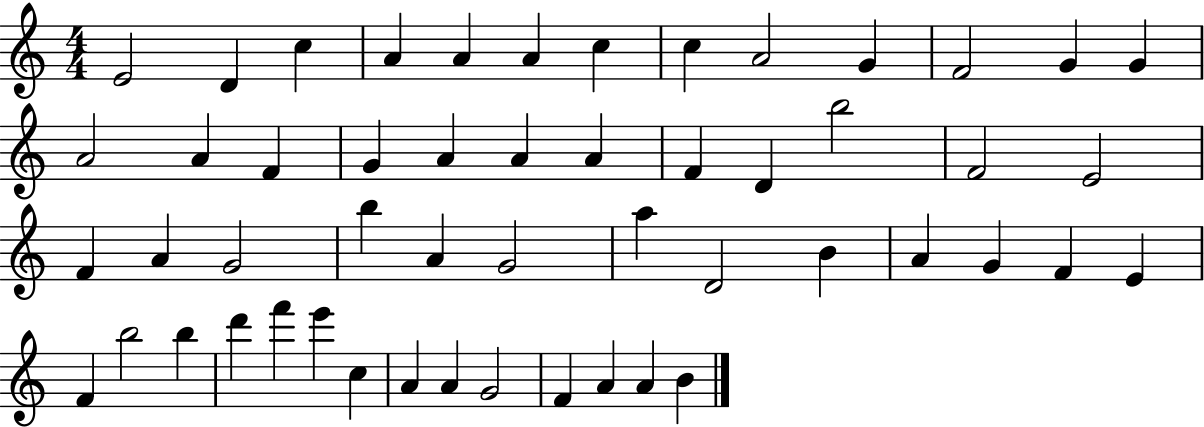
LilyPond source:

{
  \clef treble
  \numericTimeSignature
  \time 4/4
  \key c \major
  e'2 d'4 c''4 | a'4 a'4 a'4 c''4 | c''4 a'2 g'4 | f'2 g'4 g'4 | \break a'2 a'4 f'4 | g'4 a'4 a'4 a'4 | f'4 d'4 b''2 | f'2 e'2 | \break f'4 a'4 g'2 | b''4 a'4 g'2 | a''4 d'2 b'4 | a'4 g'4 f'4 e'4 | \break f'4 b''2 b''4 | d'''4 f'''4 e'''4 c''4 | a'4 a'4 g'2 | f'4 a'4 a'4 b'4 | \break \bar "|."
}